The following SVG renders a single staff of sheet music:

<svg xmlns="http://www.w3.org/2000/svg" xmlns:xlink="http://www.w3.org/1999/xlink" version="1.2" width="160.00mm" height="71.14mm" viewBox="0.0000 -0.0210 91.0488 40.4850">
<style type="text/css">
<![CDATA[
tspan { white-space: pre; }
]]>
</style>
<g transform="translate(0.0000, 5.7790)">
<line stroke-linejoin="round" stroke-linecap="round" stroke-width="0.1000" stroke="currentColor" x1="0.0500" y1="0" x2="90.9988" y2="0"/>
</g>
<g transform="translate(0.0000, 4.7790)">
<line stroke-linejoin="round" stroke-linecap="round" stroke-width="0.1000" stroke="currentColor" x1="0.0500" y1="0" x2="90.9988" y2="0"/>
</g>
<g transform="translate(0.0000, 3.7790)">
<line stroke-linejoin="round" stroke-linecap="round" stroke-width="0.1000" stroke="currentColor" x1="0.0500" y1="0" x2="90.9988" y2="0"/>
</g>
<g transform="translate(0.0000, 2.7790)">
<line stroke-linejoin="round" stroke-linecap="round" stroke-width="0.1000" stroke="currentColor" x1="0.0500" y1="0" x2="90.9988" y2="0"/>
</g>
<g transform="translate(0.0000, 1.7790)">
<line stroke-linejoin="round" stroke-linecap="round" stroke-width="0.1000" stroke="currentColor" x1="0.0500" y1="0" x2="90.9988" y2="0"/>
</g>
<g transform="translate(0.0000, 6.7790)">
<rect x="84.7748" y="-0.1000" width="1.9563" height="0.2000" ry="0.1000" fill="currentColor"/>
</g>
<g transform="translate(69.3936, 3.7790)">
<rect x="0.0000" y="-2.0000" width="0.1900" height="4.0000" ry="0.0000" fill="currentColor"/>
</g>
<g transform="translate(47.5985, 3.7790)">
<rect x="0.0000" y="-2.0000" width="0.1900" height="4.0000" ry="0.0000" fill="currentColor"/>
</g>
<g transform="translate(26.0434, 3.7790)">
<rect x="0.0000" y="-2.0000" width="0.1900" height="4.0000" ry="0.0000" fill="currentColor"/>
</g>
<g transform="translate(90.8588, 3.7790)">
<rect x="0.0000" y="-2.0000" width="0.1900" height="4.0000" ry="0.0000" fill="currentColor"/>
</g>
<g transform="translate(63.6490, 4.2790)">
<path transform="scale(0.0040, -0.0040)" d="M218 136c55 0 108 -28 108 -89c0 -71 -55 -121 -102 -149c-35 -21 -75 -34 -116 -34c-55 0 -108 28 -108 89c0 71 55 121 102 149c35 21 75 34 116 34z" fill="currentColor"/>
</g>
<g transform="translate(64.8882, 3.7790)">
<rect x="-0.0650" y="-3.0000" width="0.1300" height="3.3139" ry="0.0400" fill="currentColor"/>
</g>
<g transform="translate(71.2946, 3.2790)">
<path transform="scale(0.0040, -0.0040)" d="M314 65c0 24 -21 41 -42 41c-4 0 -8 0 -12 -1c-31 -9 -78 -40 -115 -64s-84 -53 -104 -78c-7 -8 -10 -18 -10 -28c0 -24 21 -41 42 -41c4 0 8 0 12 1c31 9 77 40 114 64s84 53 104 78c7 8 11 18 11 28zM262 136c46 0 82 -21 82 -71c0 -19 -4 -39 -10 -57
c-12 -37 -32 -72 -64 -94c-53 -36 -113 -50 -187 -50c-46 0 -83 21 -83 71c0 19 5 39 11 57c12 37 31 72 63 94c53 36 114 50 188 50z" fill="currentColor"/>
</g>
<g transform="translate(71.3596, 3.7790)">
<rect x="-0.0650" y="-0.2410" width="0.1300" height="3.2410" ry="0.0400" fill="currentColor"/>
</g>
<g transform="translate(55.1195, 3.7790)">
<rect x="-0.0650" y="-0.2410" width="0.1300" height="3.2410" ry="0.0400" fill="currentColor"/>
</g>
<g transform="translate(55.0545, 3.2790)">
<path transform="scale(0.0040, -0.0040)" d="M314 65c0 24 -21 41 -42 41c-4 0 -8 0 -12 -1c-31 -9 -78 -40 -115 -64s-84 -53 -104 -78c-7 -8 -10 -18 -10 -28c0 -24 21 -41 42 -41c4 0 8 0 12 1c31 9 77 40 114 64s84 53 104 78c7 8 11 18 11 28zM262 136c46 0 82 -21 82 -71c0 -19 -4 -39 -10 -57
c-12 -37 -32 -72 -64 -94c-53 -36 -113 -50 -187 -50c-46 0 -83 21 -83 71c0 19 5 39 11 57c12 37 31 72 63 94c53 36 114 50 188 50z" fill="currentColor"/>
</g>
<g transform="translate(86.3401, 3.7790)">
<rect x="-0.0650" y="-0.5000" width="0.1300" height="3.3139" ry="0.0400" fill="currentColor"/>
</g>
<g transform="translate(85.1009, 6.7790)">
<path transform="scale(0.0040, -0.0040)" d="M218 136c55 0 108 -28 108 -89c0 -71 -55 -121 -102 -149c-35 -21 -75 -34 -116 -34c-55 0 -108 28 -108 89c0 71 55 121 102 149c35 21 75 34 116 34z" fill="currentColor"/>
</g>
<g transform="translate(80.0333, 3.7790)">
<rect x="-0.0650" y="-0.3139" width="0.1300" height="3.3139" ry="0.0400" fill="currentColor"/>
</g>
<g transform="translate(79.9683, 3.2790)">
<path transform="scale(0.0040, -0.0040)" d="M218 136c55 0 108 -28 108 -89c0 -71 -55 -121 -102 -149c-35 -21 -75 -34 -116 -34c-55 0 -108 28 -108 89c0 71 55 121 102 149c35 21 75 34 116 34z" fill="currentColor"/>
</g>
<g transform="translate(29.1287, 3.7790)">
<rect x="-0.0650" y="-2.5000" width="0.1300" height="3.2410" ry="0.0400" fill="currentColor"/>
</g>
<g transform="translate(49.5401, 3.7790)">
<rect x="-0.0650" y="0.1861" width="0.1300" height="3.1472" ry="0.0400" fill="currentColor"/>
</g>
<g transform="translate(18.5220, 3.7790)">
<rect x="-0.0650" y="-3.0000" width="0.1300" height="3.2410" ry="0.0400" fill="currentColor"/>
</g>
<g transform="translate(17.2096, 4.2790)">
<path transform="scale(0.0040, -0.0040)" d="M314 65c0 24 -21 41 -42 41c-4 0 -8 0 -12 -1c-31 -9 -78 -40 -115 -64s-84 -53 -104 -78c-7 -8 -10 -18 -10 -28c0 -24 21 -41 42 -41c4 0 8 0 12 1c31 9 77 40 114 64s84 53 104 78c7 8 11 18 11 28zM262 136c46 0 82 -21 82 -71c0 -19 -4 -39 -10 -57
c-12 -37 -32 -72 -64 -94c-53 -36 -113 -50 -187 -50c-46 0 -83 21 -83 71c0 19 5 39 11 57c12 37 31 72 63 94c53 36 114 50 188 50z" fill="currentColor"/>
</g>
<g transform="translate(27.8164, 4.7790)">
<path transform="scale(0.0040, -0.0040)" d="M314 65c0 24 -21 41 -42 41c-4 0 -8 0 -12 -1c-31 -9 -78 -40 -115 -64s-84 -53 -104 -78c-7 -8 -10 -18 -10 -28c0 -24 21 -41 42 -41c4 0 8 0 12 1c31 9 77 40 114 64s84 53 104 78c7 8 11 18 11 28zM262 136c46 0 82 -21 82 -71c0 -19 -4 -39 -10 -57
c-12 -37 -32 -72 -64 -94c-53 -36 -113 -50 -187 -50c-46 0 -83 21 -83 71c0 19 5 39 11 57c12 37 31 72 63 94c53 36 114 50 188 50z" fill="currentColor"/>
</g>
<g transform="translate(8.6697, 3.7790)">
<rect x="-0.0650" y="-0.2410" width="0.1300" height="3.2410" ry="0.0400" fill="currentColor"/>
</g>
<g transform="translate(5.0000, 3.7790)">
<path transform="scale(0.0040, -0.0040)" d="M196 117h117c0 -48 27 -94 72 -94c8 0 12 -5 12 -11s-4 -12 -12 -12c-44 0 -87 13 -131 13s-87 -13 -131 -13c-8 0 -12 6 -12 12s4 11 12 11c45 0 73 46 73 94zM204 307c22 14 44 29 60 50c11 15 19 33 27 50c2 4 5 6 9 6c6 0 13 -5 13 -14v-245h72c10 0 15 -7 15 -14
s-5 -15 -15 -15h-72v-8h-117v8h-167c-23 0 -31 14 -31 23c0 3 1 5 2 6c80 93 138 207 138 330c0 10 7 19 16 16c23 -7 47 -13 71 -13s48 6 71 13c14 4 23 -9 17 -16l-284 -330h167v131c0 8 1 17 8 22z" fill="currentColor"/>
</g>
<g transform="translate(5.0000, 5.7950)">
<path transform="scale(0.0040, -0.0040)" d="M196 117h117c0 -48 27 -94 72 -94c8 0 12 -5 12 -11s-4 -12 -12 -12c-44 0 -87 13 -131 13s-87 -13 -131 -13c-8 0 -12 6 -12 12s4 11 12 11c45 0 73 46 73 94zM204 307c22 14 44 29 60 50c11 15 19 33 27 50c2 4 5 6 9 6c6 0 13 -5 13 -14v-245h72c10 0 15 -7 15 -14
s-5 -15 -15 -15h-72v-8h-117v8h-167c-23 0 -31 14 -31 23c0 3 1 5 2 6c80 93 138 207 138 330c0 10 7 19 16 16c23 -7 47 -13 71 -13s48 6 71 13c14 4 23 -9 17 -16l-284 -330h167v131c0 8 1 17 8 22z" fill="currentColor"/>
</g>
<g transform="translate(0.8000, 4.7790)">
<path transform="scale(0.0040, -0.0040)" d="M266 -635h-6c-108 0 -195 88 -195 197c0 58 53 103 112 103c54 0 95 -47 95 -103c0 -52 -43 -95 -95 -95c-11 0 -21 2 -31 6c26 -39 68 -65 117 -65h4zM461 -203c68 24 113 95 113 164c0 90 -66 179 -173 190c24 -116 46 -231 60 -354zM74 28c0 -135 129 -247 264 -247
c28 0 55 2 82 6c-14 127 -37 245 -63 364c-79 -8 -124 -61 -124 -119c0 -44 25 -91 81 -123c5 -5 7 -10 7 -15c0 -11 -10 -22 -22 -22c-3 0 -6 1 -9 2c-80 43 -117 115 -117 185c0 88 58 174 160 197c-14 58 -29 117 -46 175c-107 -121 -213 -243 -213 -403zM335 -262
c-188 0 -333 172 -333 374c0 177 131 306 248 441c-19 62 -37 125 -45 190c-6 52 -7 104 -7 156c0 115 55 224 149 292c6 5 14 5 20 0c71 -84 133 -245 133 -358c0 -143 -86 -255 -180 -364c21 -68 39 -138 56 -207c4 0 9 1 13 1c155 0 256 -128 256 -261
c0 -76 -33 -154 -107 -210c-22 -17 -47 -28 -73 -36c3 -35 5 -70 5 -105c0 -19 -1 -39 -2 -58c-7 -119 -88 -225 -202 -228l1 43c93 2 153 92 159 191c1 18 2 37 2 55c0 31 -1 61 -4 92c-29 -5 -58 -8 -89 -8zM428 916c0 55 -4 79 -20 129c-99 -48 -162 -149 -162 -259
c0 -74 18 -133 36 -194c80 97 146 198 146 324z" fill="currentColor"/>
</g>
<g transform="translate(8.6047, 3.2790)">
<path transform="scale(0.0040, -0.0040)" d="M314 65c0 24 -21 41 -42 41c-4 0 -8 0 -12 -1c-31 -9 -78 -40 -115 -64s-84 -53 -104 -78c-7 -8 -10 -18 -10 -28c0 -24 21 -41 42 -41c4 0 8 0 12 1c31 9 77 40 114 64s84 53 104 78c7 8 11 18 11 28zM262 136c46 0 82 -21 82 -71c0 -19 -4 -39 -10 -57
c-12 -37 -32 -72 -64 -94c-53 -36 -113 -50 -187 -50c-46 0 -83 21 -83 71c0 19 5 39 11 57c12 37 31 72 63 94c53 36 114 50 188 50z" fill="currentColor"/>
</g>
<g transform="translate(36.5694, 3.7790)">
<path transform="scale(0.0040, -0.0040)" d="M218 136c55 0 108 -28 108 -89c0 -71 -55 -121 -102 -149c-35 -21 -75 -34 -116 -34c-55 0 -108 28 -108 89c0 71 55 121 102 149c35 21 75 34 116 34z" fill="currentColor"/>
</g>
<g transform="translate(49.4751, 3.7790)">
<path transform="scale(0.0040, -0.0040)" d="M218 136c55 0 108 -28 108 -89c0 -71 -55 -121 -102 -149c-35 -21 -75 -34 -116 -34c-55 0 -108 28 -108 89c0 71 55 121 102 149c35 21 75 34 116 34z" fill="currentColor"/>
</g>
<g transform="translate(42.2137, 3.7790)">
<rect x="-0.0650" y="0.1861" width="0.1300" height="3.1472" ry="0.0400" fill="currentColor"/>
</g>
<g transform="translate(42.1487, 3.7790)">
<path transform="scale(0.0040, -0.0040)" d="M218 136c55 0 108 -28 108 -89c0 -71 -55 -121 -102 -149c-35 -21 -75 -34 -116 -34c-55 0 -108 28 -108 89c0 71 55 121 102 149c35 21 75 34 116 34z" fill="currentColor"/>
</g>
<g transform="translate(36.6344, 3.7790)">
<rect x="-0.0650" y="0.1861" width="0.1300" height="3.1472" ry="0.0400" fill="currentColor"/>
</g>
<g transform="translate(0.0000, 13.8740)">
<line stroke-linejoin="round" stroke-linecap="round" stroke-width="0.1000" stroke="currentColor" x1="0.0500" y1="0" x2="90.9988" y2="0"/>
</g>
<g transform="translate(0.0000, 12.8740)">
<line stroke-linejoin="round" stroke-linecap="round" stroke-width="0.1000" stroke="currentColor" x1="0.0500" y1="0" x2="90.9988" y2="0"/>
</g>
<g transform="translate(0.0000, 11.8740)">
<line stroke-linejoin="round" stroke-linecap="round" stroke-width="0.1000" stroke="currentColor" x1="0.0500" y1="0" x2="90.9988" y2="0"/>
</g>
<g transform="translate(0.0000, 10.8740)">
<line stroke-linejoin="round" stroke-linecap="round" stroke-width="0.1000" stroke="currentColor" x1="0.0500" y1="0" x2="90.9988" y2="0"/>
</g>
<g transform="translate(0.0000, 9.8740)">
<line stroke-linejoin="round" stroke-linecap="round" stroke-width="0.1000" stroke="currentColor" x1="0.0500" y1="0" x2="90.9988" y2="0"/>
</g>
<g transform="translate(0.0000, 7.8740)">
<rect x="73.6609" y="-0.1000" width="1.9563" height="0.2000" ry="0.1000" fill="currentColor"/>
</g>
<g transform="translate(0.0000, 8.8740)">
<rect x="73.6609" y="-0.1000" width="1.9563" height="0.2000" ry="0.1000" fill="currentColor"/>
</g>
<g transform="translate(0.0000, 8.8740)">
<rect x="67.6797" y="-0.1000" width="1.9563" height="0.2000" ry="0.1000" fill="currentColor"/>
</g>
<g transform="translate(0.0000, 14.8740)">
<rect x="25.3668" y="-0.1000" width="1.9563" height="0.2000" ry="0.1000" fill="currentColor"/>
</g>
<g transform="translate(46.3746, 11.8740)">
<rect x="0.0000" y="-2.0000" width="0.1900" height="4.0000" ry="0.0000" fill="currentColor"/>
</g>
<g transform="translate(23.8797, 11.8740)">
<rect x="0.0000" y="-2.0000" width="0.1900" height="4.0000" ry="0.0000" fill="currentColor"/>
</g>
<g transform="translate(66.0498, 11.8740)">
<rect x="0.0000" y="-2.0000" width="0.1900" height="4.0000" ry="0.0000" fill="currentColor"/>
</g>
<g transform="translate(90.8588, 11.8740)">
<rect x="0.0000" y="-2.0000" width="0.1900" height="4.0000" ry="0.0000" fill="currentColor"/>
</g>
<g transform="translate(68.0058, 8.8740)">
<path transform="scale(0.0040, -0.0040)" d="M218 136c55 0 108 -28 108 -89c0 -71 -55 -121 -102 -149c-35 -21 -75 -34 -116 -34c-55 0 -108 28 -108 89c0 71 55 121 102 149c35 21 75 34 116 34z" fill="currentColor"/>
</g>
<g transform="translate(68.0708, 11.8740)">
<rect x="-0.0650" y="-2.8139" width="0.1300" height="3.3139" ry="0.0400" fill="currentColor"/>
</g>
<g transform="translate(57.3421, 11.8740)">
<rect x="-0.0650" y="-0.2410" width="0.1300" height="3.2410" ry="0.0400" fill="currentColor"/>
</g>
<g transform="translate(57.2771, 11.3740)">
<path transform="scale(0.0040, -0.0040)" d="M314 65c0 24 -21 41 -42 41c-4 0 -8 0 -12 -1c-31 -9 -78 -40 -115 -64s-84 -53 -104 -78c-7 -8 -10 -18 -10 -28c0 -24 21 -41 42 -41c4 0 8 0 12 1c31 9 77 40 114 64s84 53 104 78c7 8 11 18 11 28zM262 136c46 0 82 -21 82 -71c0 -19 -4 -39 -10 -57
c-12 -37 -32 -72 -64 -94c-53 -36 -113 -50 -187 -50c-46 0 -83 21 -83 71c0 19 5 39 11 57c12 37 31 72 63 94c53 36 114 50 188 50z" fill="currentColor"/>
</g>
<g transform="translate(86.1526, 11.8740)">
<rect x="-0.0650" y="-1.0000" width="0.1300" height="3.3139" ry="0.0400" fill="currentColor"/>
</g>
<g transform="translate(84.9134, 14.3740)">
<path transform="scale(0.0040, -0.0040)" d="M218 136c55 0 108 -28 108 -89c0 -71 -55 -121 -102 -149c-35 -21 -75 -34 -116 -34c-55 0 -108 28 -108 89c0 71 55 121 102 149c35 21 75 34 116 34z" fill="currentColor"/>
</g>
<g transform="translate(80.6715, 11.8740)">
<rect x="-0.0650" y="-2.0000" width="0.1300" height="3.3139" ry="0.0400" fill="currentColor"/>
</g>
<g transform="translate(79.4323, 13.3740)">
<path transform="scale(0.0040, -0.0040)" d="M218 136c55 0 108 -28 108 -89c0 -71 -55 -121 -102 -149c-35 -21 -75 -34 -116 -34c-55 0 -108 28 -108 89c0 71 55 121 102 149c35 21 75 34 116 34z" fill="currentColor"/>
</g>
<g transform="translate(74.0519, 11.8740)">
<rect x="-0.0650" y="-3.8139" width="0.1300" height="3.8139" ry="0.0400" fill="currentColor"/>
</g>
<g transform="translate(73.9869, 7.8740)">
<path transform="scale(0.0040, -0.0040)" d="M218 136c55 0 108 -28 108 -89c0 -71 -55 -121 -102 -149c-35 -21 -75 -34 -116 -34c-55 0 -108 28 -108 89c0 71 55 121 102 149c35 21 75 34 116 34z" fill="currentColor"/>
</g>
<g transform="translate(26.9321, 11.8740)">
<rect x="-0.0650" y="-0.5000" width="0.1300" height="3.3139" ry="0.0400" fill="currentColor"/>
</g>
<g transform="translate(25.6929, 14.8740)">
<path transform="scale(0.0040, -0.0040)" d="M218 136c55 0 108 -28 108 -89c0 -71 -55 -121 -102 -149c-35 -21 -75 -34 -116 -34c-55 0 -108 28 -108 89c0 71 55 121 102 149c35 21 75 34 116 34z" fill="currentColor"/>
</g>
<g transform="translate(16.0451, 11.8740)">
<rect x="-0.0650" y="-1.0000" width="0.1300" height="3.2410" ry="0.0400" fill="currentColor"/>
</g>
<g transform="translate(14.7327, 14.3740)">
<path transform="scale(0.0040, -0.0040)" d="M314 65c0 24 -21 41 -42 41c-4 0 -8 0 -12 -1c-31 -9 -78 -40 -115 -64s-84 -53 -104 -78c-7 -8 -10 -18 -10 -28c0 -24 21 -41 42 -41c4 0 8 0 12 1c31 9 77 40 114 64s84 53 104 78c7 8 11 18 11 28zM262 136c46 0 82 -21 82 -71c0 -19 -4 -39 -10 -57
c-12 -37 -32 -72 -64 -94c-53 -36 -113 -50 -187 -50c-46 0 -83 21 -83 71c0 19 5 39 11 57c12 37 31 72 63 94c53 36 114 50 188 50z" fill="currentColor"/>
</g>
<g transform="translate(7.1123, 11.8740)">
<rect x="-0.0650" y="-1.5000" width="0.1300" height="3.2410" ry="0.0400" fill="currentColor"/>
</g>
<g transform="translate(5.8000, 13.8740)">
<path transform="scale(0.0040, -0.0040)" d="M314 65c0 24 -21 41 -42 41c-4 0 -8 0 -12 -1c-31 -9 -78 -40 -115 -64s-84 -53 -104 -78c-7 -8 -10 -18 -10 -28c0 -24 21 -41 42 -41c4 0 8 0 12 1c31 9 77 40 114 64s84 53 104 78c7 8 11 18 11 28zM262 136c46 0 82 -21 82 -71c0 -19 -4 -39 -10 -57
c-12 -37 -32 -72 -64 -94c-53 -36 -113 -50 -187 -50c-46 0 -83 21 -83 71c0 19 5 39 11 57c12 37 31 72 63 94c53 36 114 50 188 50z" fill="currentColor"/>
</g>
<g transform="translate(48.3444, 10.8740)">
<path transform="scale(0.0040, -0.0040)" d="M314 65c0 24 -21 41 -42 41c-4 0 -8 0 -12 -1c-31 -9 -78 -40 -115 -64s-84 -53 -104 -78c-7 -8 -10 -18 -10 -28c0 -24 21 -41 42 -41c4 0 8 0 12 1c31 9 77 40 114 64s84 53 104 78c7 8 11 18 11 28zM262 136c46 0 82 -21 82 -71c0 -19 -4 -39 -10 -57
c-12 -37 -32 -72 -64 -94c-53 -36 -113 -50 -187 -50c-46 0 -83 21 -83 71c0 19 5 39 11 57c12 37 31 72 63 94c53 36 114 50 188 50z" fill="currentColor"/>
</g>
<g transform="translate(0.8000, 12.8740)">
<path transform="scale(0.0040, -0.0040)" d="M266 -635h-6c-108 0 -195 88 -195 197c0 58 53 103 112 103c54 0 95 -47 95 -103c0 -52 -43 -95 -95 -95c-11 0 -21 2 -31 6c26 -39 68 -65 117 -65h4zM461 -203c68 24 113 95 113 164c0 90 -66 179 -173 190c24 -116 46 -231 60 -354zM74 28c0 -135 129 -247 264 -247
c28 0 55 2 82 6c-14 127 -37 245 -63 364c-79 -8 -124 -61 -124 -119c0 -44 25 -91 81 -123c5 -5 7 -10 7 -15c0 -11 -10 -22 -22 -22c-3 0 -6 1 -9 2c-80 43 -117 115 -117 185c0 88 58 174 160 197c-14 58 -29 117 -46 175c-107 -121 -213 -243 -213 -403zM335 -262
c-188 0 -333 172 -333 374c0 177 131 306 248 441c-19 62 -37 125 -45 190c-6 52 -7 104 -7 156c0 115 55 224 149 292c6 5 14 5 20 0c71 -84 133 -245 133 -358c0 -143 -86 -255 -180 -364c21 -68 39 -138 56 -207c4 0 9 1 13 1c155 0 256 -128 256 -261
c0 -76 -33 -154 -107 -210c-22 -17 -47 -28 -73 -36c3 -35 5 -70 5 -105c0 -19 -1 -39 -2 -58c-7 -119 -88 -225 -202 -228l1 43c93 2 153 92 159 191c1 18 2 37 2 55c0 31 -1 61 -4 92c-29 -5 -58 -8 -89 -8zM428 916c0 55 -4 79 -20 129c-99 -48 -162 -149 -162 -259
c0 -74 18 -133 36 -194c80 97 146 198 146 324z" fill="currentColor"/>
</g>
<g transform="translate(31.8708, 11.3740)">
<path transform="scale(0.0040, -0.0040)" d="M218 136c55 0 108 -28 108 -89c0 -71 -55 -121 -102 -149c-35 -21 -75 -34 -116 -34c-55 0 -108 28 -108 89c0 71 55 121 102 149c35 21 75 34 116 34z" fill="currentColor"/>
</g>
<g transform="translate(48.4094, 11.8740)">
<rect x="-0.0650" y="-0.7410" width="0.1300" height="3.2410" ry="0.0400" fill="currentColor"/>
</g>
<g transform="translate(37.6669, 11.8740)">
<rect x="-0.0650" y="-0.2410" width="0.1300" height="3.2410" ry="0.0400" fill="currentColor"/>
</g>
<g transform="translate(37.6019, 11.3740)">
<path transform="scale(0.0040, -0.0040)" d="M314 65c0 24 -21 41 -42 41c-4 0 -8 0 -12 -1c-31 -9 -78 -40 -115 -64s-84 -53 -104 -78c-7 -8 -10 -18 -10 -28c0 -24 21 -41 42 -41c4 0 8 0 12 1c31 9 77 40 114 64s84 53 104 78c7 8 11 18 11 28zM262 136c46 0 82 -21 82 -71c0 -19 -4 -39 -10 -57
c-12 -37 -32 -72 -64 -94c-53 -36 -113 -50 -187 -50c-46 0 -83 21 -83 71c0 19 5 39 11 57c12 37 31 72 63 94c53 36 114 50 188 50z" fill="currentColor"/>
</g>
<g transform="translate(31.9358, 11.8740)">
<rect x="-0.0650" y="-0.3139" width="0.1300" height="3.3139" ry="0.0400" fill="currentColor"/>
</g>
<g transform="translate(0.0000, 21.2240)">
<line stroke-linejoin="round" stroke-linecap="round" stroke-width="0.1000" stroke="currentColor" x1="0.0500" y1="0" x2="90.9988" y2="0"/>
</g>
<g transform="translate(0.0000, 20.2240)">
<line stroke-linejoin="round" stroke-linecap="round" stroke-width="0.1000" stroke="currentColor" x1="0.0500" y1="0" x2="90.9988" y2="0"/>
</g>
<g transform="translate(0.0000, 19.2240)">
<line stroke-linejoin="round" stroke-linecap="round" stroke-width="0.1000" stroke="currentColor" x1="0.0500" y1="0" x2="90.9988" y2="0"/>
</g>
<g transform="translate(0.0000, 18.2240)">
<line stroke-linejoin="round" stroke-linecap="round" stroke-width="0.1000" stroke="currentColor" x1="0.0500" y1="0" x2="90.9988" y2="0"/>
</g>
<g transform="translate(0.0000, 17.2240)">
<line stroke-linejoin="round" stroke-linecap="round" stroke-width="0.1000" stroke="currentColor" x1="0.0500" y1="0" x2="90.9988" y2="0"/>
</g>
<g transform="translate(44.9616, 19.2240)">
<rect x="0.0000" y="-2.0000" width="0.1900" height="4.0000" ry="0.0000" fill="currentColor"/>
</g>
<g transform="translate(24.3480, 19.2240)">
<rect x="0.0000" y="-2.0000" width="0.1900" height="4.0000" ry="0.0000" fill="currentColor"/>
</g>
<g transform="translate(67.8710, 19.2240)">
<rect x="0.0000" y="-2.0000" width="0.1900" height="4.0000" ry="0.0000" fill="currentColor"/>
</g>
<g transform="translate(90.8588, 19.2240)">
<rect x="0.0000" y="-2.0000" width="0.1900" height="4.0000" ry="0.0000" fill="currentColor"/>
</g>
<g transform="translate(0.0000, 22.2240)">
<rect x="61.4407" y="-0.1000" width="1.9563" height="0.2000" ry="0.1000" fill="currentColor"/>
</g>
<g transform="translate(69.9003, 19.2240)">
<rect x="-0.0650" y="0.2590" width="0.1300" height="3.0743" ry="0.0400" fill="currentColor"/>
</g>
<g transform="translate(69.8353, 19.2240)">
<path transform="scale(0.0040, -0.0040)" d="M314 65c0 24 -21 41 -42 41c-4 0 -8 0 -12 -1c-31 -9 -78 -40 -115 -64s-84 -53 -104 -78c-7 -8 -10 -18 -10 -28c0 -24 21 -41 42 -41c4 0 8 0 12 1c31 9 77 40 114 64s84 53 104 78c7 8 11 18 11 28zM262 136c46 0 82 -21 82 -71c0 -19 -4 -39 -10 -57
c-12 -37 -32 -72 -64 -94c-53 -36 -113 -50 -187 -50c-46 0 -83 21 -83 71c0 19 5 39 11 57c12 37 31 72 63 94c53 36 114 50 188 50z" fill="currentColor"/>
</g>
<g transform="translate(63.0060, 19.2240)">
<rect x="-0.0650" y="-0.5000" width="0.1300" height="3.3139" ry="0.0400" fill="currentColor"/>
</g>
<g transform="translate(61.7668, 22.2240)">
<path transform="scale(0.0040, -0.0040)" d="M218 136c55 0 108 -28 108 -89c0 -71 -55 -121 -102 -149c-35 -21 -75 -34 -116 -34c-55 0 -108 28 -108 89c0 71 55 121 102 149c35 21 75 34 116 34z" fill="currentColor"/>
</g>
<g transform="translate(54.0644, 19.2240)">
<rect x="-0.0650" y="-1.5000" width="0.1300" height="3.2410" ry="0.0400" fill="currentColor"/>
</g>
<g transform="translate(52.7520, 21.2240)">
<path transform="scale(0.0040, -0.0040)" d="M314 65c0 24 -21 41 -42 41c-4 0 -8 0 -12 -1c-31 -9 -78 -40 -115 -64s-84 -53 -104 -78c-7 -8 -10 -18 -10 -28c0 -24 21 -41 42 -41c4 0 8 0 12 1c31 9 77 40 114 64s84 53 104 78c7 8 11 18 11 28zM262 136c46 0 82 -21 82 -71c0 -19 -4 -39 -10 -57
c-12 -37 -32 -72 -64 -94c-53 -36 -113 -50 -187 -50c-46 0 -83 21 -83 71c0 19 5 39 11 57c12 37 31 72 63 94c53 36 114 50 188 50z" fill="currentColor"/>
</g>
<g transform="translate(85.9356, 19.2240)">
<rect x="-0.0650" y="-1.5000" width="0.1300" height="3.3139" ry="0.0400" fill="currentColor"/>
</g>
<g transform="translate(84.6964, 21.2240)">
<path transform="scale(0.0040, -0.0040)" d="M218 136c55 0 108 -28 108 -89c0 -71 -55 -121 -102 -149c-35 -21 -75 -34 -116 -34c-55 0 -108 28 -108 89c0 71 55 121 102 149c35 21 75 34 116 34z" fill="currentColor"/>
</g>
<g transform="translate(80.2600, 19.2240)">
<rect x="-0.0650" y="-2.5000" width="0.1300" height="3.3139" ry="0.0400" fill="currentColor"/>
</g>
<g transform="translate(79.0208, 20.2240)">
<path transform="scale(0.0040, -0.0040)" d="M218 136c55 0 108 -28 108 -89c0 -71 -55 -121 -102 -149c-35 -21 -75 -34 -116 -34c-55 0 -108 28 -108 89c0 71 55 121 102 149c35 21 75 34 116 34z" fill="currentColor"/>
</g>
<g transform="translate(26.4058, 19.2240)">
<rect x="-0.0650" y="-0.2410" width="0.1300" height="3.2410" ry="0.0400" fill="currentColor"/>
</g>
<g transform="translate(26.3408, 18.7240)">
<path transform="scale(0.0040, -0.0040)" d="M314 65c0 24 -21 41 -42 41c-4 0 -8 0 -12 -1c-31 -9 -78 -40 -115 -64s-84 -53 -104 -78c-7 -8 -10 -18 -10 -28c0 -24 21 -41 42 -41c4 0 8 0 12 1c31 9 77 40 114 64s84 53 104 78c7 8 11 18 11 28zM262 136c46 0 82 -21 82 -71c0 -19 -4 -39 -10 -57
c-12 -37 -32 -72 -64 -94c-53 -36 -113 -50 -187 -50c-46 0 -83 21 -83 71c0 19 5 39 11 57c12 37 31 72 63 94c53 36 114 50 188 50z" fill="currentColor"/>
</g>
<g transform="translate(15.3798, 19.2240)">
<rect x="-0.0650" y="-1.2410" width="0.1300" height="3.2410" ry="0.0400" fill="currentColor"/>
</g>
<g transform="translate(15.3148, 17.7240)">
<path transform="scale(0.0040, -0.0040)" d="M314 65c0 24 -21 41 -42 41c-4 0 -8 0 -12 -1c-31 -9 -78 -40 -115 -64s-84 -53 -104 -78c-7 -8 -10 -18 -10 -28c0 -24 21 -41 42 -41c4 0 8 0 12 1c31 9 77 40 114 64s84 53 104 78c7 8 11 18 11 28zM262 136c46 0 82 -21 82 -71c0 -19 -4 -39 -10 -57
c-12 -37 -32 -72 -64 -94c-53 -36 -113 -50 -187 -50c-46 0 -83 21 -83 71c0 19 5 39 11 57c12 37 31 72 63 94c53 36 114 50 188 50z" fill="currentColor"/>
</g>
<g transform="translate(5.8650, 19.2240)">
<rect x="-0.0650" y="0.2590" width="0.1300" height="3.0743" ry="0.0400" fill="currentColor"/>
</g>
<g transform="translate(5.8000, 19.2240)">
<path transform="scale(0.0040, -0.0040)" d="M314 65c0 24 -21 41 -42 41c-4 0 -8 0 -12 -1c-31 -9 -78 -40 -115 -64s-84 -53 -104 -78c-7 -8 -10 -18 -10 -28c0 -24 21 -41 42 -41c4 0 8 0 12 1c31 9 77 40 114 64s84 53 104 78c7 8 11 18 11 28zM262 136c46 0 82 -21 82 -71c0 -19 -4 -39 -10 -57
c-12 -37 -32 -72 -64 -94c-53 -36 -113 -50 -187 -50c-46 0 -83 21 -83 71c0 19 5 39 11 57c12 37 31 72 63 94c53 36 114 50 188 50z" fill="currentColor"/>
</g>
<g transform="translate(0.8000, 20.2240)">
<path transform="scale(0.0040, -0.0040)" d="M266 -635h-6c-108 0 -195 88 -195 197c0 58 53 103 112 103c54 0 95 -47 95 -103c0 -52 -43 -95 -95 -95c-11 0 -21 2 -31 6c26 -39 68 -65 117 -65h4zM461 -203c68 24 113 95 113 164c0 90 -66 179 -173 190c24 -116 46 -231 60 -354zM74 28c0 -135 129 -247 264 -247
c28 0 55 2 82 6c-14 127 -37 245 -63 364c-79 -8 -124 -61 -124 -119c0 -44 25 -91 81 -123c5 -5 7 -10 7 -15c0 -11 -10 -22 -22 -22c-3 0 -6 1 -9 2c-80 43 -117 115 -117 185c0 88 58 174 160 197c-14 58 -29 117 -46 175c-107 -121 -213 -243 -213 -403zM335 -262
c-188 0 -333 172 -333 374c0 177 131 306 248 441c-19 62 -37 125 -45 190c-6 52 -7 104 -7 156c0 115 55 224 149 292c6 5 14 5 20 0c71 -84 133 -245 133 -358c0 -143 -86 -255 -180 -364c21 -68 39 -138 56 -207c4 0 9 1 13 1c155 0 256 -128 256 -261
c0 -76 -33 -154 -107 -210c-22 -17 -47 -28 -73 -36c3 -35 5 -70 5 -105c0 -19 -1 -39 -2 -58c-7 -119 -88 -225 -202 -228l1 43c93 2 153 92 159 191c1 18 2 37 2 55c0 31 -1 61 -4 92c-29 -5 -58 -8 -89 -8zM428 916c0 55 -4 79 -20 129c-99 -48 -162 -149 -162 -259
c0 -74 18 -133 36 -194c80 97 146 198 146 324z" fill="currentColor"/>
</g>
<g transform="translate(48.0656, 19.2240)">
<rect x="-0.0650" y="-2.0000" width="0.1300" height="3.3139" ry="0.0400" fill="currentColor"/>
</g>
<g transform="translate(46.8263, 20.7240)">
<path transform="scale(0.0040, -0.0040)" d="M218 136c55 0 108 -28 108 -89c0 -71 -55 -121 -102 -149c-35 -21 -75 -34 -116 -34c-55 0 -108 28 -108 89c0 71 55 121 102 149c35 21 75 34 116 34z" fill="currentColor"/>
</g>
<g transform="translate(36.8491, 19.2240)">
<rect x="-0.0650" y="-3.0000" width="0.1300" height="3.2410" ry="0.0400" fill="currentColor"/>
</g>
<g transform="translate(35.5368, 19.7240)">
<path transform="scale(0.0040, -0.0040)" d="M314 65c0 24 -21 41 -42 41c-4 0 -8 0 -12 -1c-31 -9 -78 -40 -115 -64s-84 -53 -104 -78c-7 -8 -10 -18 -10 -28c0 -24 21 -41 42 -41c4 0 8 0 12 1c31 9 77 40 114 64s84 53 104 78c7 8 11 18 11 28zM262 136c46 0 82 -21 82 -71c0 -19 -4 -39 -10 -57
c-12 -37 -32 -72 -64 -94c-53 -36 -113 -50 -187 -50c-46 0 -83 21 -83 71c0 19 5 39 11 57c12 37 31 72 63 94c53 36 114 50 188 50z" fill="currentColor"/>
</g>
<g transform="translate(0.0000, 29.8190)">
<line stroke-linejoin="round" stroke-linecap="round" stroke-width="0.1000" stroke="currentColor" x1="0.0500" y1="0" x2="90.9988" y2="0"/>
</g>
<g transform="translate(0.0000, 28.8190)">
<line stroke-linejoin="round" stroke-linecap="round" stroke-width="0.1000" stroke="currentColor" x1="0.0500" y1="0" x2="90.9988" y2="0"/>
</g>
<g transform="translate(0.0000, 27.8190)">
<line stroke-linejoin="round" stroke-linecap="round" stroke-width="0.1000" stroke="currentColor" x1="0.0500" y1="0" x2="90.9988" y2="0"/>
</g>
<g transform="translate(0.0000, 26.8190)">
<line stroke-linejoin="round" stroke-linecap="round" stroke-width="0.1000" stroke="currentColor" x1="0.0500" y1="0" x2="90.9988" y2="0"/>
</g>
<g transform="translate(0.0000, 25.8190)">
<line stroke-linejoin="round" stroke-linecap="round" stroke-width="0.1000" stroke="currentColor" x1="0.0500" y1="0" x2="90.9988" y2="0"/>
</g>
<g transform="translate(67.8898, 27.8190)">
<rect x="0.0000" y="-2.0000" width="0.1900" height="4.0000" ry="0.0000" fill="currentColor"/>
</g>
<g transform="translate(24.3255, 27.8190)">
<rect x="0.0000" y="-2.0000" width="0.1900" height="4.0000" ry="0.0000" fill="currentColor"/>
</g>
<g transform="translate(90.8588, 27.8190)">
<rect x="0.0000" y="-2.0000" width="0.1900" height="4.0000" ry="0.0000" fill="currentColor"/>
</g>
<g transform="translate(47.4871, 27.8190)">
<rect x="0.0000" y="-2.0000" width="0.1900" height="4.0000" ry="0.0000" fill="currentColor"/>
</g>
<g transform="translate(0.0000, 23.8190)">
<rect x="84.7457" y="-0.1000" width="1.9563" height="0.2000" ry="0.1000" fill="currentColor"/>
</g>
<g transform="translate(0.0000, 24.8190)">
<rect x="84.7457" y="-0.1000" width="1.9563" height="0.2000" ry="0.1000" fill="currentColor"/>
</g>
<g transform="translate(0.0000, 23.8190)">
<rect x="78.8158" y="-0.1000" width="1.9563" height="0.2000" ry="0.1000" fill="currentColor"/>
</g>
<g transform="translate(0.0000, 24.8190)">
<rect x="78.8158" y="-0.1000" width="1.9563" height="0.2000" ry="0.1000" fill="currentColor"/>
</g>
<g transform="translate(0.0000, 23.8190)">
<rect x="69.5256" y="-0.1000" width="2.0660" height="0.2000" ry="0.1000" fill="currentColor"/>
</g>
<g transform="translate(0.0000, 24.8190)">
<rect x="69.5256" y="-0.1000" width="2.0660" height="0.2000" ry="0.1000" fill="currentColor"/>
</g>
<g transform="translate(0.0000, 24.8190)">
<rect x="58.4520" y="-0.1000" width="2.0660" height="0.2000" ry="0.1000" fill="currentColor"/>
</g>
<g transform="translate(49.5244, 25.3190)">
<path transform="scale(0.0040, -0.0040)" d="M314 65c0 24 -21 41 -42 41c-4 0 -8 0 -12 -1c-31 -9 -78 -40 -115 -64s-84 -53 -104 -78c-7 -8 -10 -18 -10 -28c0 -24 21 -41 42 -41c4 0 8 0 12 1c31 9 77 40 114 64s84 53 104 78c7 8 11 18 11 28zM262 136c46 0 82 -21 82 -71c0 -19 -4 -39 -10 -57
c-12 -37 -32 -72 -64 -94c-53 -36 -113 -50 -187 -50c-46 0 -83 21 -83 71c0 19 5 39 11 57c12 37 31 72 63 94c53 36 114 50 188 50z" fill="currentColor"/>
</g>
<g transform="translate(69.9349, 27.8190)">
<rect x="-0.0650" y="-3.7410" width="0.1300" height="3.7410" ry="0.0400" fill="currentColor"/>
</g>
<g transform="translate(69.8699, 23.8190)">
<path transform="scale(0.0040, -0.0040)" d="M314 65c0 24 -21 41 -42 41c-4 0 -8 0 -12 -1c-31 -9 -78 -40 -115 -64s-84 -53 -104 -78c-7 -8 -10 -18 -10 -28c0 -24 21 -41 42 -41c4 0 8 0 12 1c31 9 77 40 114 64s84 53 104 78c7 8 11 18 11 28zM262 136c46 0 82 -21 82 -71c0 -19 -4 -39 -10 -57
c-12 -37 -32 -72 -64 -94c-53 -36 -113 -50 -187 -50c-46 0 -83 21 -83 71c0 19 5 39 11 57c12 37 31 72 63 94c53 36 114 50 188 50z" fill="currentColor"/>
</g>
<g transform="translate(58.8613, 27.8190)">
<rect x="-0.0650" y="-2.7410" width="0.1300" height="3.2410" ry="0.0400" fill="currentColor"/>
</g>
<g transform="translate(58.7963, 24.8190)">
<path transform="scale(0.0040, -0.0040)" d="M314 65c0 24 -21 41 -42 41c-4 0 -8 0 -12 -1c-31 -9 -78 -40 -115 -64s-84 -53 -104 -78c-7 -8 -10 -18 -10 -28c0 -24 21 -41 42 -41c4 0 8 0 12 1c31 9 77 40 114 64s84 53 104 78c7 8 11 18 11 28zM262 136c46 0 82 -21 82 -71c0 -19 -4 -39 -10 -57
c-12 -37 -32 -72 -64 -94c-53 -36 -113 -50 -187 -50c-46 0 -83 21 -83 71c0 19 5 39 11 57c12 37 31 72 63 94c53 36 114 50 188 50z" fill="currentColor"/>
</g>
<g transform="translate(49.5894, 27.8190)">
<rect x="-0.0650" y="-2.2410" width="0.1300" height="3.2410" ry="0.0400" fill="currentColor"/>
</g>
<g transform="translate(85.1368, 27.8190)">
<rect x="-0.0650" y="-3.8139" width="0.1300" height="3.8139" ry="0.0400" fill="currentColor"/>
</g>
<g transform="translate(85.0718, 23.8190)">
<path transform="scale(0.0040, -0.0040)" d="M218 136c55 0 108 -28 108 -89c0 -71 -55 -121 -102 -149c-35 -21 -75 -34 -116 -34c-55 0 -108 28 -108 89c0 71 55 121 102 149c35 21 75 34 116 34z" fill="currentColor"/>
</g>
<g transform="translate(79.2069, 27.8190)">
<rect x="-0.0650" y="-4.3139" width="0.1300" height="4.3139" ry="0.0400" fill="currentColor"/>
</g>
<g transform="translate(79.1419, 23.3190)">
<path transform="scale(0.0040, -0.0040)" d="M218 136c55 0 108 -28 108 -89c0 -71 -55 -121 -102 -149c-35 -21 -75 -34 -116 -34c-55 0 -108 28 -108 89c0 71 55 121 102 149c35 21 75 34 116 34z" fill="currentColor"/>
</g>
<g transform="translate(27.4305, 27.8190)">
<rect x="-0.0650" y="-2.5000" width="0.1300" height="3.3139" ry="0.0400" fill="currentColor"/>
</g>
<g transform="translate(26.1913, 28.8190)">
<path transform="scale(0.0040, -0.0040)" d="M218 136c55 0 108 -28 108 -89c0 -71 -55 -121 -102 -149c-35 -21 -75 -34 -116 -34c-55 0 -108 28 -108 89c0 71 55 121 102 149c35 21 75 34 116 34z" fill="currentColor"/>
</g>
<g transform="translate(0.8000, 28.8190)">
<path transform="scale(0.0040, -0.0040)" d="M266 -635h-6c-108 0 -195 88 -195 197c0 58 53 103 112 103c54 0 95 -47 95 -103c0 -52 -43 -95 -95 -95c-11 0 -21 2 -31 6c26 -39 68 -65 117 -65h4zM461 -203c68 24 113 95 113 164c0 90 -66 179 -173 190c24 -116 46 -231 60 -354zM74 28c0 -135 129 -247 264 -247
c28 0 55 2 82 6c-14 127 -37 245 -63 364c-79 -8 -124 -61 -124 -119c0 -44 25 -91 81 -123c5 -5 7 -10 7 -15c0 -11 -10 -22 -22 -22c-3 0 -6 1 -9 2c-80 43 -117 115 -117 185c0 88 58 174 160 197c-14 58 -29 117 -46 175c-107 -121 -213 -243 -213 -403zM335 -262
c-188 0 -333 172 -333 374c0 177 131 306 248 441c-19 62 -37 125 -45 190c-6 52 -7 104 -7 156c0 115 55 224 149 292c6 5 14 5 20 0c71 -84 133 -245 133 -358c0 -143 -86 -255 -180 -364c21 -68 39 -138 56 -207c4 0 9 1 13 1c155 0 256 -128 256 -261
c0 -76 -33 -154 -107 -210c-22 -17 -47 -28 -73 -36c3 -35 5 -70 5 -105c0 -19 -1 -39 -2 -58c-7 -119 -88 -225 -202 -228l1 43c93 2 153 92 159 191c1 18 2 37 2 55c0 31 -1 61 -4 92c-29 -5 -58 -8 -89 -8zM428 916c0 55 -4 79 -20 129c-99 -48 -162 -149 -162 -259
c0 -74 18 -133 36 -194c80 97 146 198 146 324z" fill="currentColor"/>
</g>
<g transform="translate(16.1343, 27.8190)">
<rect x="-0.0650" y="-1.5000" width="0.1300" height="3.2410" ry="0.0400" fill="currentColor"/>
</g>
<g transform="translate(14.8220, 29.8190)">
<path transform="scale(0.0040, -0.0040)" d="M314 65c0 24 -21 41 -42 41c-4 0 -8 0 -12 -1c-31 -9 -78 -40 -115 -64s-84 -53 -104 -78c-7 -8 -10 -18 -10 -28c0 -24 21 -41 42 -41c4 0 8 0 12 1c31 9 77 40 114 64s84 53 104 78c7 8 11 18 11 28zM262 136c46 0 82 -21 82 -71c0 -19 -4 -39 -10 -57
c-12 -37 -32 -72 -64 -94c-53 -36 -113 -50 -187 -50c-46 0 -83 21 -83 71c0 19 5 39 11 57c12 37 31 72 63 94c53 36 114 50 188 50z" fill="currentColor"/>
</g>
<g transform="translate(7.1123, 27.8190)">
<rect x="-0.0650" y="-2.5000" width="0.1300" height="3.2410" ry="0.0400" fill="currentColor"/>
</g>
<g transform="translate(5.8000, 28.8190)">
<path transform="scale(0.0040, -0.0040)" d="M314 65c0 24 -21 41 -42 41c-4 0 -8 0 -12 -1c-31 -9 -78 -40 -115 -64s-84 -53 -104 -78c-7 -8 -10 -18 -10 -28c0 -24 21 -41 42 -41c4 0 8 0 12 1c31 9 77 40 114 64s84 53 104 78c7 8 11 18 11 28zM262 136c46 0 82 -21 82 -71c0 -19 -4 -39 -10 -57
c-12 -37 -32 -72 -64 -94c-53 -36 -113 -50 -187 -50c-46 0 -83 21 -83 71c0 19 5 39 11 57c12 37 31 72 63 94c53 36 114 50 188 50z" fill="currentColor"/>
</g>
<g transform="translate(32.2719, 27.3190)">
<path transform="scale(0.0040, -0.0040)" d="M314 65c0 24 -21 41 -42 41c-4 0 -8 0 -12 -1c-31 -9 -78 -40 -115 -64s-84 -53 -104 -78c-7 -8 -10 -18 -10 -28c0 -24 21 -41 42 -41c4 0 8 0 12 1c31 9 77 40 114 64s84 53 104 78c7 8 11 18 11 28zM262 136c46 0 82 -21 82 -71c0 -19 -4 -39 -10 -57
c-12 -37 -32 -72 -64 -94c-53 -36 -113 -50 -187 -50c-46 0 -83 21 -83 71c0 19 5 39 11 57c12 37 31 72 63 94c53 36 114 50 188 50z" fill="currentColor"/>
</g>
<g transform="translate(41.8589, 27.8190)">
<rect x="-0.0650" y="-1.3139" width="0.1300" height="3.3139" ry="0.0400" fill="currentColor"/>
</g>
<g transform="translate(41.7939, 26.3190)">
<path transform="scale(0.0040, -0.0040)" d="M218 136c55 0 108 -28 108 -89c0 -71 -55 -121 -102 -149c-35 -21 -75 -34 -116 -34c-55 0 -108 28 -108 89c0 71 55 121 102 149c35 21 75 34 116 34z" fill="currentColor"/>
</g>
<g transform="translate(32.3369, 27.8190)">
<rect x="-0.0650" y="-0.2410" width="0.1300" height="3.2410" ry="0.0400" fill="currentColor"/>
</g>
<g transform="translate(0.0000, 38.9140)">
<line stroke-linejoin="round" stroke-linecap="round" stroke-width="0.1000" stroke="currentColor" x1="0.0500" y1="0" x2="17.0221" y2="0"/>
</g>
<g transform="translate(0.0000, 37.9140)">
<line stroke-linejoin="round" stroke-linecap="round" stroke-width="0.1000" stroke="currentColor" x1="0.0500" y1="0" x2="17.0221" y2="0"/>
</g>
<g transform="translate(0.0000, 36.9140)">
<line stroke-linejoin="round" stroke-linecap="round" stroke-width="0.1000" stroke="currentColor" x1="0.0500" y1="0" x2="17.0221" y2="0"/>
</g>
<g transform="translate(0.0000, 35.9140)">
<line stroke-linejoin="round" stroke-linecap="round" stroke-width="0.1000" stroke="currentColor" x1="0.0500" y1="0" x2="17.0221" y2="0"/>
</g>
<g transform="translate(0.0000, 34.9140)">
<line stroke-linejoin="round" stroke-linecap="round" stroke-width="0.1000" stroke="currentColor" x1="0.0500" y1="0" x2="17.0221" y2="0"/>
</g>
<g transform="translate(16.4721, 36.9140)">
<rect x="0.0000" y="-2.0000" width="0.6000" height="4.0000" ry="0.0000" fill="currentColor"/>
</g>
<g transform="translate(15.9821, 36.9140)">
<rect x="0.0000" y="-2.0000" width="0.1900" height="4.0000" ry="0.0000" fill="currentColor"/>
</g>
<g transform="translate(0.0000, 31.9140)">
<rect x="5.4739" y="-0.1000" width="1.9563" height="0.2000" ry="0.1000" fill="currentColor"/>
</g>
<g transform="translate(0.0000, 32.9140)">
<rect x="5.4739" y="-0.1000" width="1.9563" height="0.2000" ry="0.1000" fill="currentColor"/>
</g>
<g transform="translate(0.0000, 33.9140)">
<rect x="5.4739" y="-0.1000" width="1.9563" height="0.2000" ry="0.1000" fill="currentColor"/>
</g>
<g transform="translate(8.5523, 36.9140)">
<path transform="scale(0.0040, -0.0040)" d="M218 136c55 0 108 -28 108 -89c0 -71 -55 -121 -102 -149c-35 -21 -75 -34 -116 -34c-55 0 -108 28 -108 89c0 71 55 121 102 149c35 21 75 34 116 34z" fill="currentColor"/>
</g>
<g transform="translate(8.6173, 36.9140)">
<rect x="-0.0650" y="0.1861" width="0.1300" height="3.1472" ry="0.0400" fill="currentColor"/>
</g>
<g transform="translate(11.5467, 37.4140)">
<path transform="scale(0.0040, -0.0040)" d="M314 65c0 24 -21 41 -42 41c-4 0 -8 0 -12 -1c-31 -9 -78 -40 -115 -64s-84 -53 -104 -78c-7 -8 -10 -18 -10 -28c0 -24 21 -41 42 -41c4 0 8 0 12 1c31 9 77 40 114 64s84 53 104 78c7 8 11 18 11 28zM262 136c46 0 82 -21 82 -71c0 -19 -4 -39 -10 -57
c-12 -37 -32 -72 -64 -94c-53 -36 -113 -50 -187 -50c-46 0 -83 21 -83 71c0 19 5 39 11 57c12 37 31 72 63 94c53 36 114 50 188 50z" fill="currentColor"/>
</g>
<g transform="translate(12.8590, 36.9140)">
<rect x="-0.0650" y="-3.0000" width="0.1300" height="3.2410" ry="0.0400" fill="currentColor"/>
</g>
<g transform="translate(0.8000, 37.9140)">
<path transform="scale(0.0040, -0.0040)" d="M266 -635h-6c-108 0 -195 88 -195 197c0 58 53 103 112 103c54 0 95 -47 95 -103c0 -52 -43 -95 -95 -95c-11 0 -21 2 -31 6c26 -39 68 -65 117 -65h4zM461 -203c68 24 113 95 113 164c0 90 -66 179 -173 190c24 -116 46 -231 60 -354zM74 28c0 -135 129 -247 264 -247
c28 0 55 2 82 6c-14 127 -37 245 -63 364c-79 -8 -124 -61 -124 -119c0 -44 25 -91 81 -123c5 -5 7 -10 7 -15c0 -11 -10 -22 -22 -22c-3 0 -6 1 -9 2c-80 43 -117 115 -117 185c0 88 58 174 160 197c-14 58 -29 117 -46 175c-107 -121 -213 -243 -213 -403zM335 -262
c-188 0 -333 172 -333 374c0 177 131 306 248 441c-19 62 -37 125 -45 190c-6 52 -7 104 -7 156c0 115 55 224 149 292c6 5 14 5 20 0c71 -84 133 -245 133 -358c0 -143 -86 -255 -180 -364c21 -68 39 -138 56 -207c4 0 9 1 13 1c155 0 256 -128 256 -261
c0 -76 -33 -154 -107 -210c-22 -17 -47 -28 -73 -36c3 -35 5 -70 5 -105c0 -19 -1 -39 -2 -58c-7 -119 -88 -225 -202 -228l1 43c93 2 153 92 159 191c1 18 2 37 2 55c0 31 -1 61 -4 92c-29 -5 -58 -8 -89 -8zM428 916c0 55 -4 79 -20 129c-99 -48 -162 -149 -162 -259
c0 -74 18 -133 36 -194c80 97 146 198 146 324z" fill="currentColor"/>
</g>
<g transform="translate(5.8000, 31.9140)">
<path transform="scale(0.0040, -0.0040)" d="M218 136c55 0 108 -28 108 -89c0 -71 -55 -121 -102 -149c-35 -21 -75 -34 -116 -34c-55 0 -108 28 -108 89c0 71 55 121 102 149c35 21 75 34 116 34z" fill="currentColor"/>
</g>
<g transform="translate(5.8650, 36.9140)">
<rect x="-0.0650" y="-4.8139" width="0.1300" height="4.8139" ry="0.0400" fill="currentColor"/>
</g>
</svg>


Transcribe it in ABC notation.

X:1
T:
M:4/4
L:1/8
K:C
c4 A4 | G4 B2 B2 | B2 c4 A2 | c4 c2 C2 |
E4 D4 | C2 c2 c4 | d4 c4 | a2 c'2 F2 D2 |
B4 e4 | c4 A4 | F2 E4 C2 | B4 G2 E2 |
G4 E4 | G2 c4 e2 | g4 a4 | c'4 d'2 c'2 |
e'2 B2 A4 |]